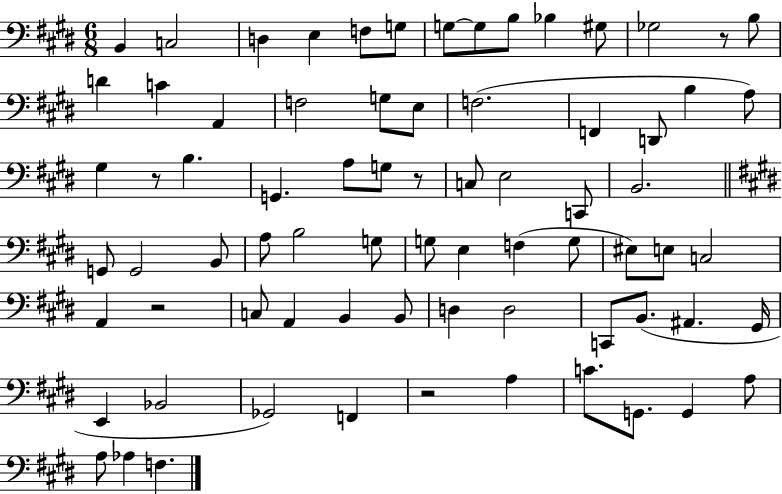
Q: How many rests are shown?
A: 5